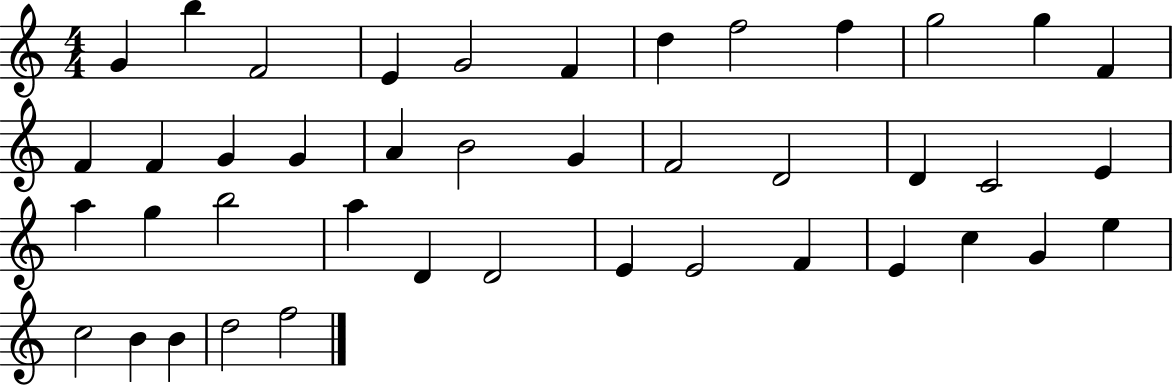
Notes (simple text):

G4/q B5/q F4/h E4/q G4/h F4/q D5/q F5/h F5/q G5/h G5/q F4/q F4/q F4/q G4/q G4/q A4/q B4/h G4/q F4/h D4/h D4/q C4/h E4/q A5/q G5/q B5/h A5/q D4/q D4/h E4/q E4/h F4/q E4/q C5/q G4/q E5/q C5/h B4/q B4/q D5/h F5/h